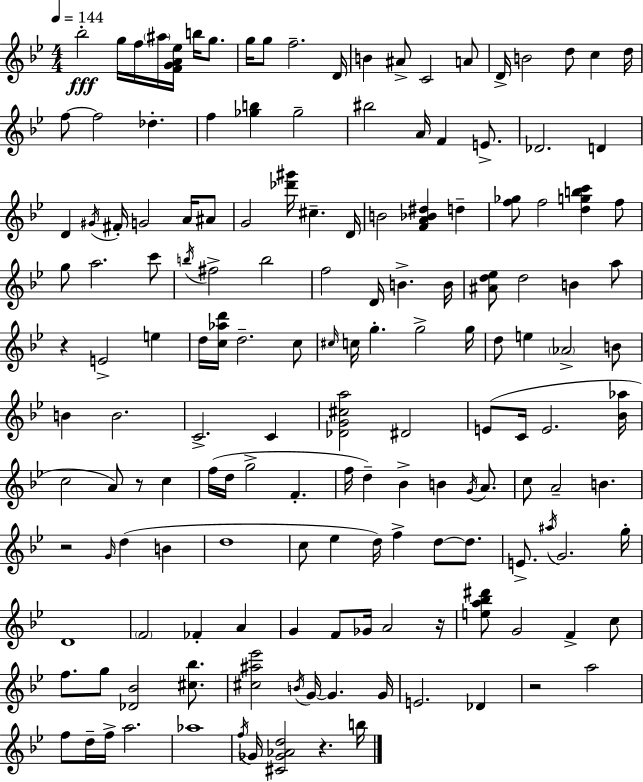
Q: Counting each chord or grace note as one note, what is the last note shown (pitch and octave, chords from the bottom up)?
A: B5